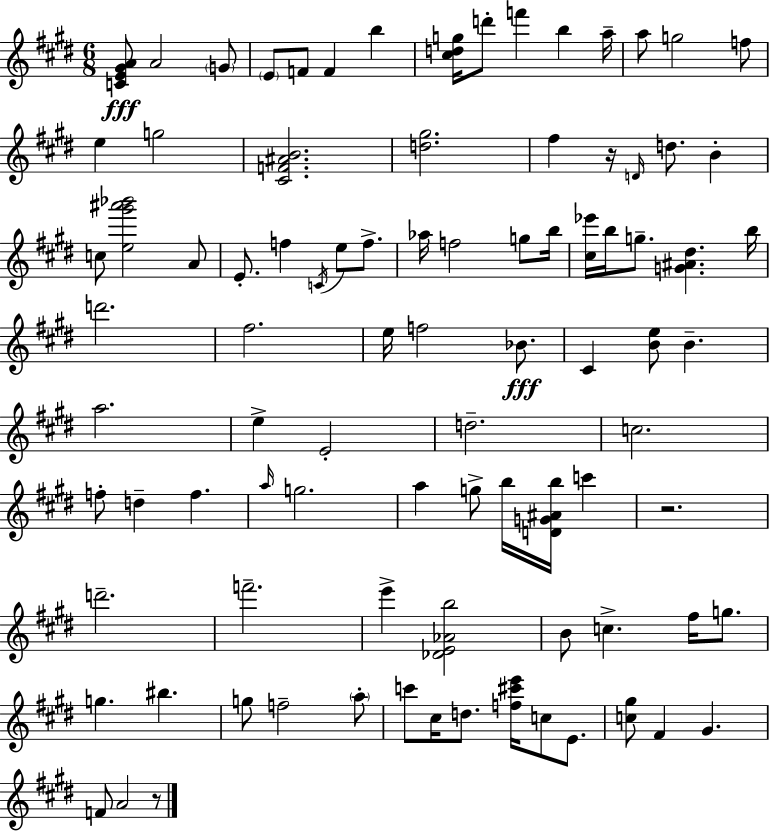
{
  \clef treble
  \numericTimeSignature
  \time 6/8
  \key e \major
  <c' e' gis' a'>8\fff a'2 \parenthesize g'8 | \parenthesize e'8 f'8 f'4 b''4 | <cis'' d'' g''>16 d'''8-. f'''4 b''4 a''16-- | a''8 g''2 f''8 | \break e''4 g''2 | <cis' f' ais' b'>2. | <d'' gis''>2. | fis''4 r16 \grace { d'16 } d''8. b'4-. | \break c''8 <e'' gis''' ais''' bes'''>2 a'8 | e'8.-. f''4 \acciaccatura { c'16 } e''8 f''8.-> | aes''16 f''2 g''8 b''16 | <cis'' ees'''>16 b''16 g''8.-- <g' ais' dis''>4. b''16 | \break d'''2. | fis''2. | e''16 f''2 bes'8.\fff | cis'4 <b' e''>8 b'4.-- | \break a''2. | e''4-> e'2-. | d''2.-- | c''2. | \break f''8-. d''4-- f''4. | \grace { a''16 } g''2. | a''4 g''8-> b''16 <d' g' ais' b''>16 c'''4 | r2. | \break d'''2.-- | f'''2.-- | e'''4-> <des' e' aes' b''>2 | b'8 c''4.-> fis''16 g''8. | \break g''4. bis''4. | g''8 f''2-- \parenthesize a''8-. | c'''8 cis''16 d''8. <f'' cis''' e'''>16 c''8 e'8. | <c'' gis''>8 fis'4 gis'4. | \break f'8 a'2 r8 | \bar "|."
}